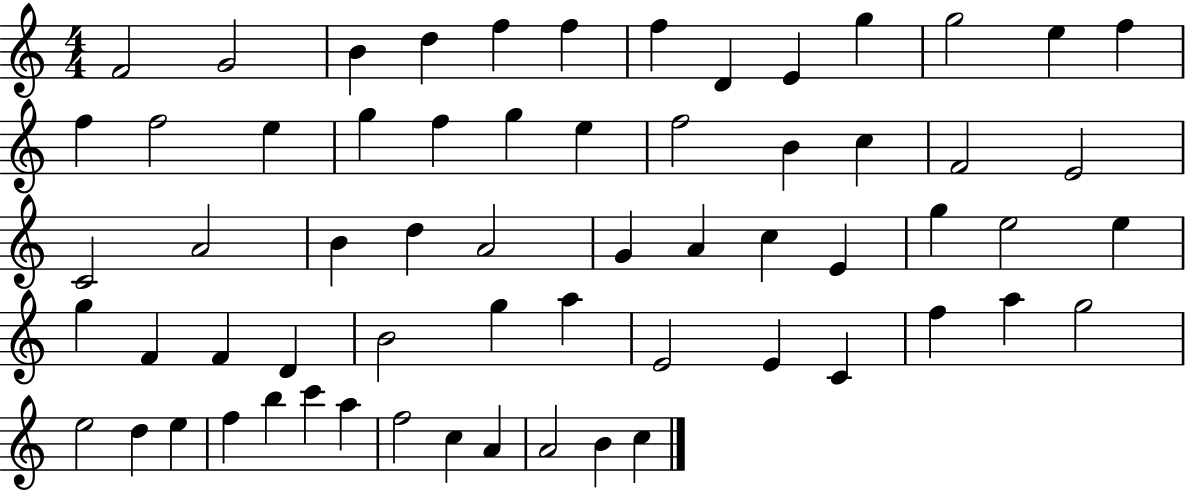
F4/h G4/h B4/q D5/q F5/q F5/q F5/q D4/q E4/q G5/q G5/h E5/q F5/q F5/q F5/h E5/q G5/q F5/q G5/q E5/q F5/h B4/q C5/q F4/h E4/h C4/h A4/h B4/q D5/q A4/h G4/q A4/q C5/q E4/q G5/q E5/h E5/q G5/q F4/q F4/q D4/q B4/h G5/q A5/q E4/h E4/q C4/q F5/q A5/q G5/h E5/h D5/q E5/q F5/q B5/q C6/q A5/q F5/h C5/q A4/q A4/h B4/q C5/q